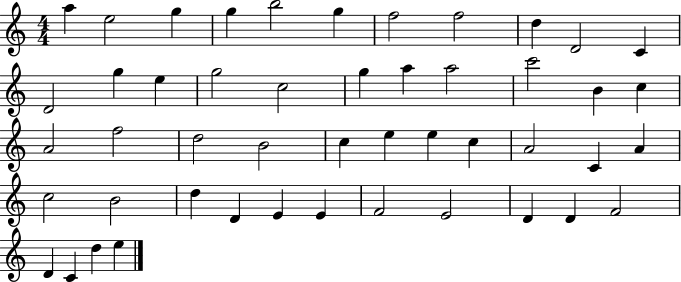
{
  \clef treble
  \numericTimeSignature
  \time 4/4
  \key c \major
  a''4 e''2 g''4 | g''4 b''2 g''4 | f''2 f''2 | d''4 d'2 c'4 | \break d'2 g''4 e''4 | g''2 c''2 | g''4 a''4 a''2 | c'''2 b'4 c''4 | \break a'2 f''2 | d''2 b'2 | c''4 e''4 e''4 c''4 | a'2 c'4 a'4 | \break c''2 b'2 | d''4 d'4 e'4 e'4 | f'2 e'2 | d'4 d'4 f'2 | \break d'4 c'4 d''4 e''4 | \bar "|."
}